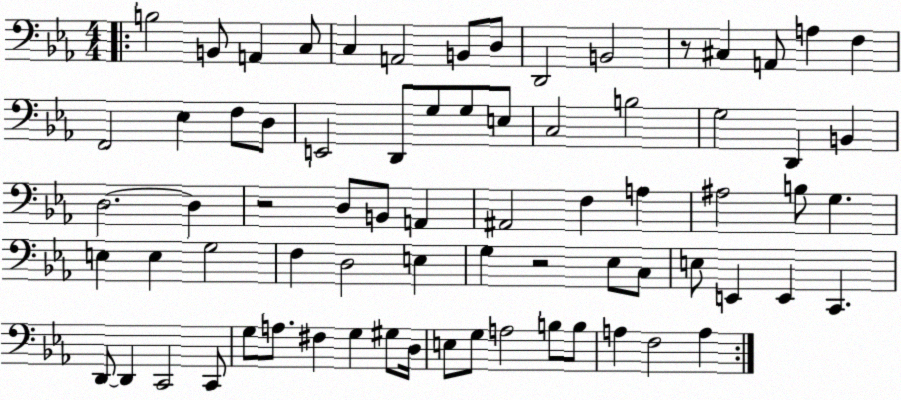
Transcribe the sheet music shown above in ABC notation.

X:1
T:
M:4/4
L:1/8
K:Eb clef=bass
|: =B,4 =B,, =A,,2 C, | C,2 =A,,4 =B,, D, | D,,4 =B,,4 | z ^C,2 =A,, =A,2 F,2 |
F,,4 E,2 F, D, | =E,,4 D,, G, G, =E, | C,4 =B,4 | G,4 D,,2 =B,,2 |
D,6- D,2 | z4 D, =B,, =A,,2 | ^A,,4 F,2 =A,2 | ^A,4 =B, G,3 |
=E,2 =E,2 G,4 | F,2 D,4 =E,2 | G,2 z4 E, C, | =E, =E,,2 =E,,2 C,,3 |
D,,- D,,2 C,,4 C,, | G, =A,3/2 ^F,2 G,2 ^G, D,/2 | =E, G, =A,4 =B, =B, | =A,2 F,4 =A,2 :|